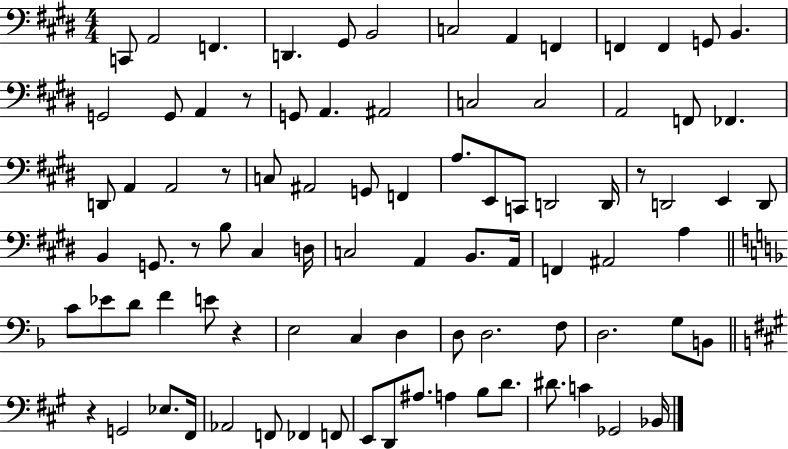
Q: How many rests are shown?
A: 6